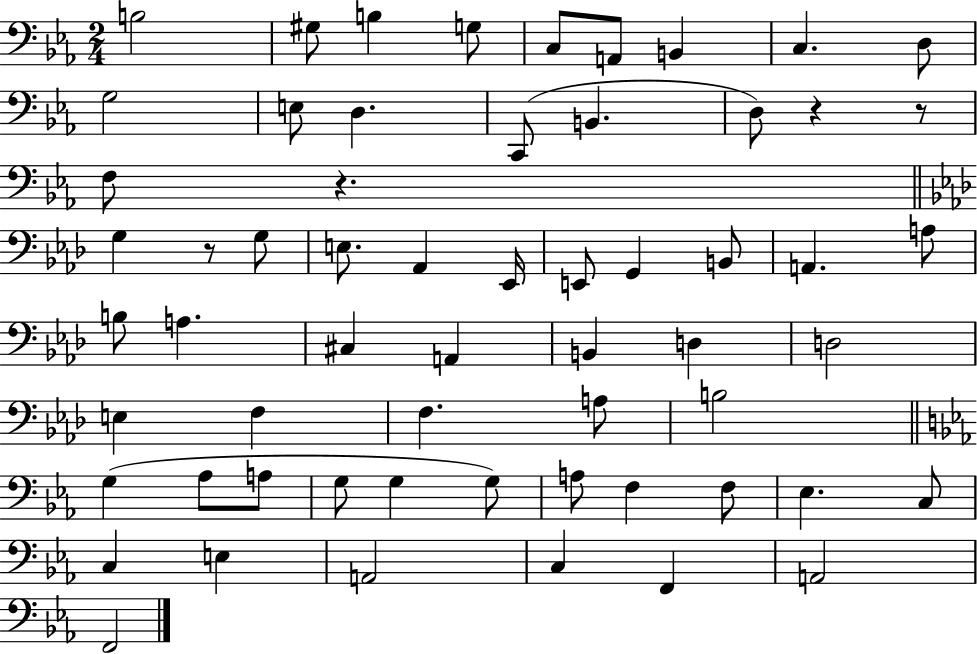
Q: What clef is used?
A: bass